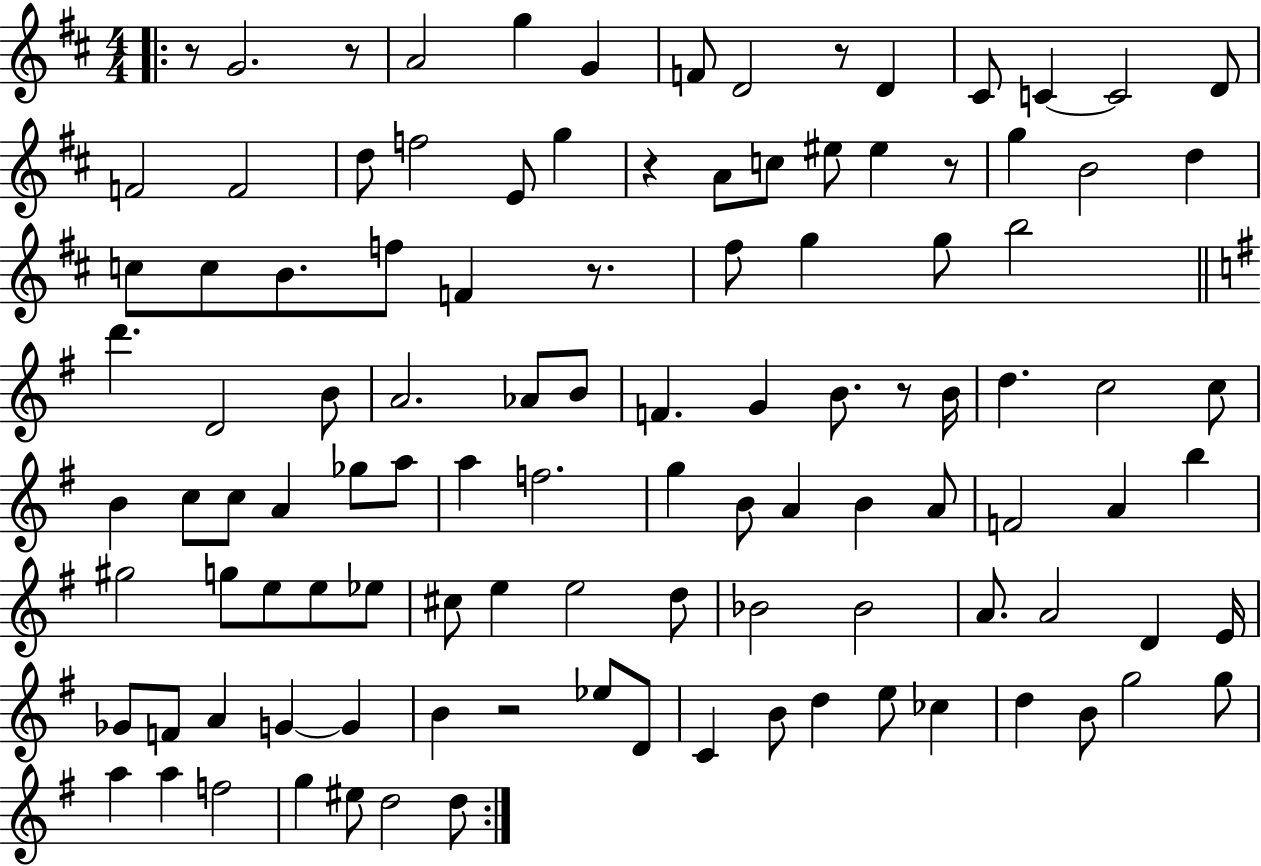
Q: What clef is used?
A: treble